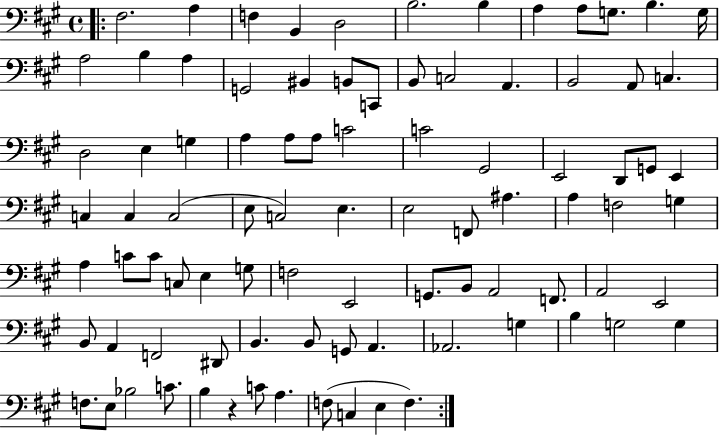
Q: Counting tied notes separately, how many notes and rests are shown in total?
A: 89